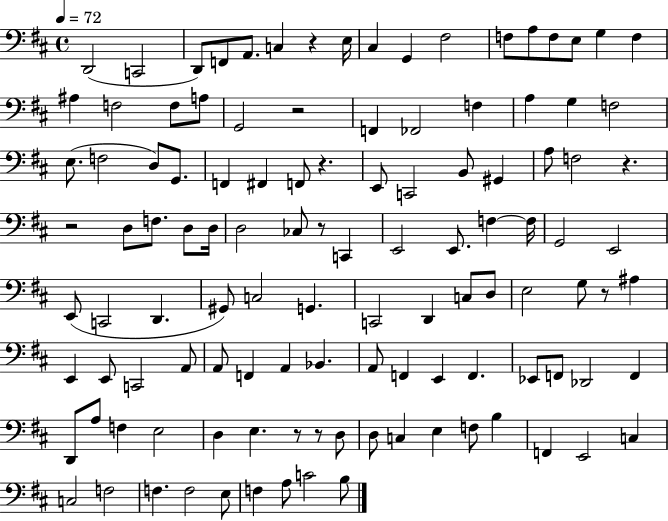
{
  \clef bass
  \time 4/4
  \defaultTimeSignature
  \key d \major
  \tempo 4 = 72
  d,2( c,2 | d,8) f,8 a,8. c4 r4 e16 | cis4 g,4 fis2 | f8 a8 f8 e8 g4 f4 | \break ais4 f2 f8 a8 | g,2 r2 | f,4 fes,2 f4 | a4 g4 f2 | \break e8.( f2 d8) g,8. | f,4 fis,4 f,8 r4. | e,8 c,2 b,8 gis,4 | a8 f2 r4. | \break r2 d8 f8. d8 d16 | d2 ces8 r8 c,4 | e,2 e,8. f4~ f16 | g,2 e,2 | \break e,8( c,2 d,4. | gis,8) c2 g,4. | c,2 d,4 c8 d8 | e2 g8 r8 ais4 | \break e,4 e,8 c,2 a,8 | a,8 f,4 a,4 bes,4. | a,8 f,4 e,4 f,4. | ees,8 f,8 des,2 f,4 | \break d,8 a8 f4 e2 | d4 e4. r8 r8 d8 | d8 c4 e4 f8 b4 | f,4 e,2 c4 | \break c2 f2 | f4. f2 e8 | f4 a8 c'2 b8 | \bar "|."
}